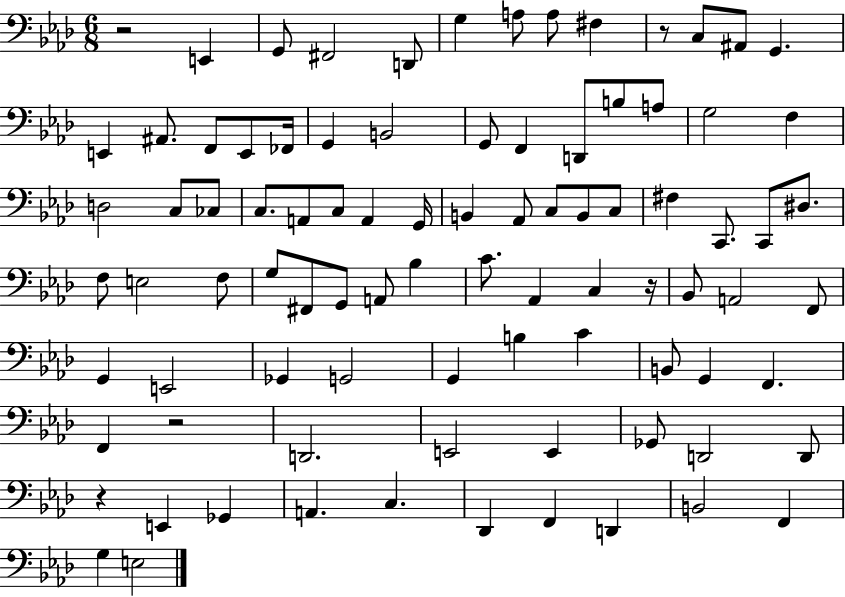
{
  \clef bass
  \numericTimeSignature
  \time 6/8
  \key aes \major
  r2 e,4 | g,8 fis,2 d,8 | g4 a8 a8 fis4 | r8 c8 ais,8 g,4. | \break e,4 ais,8. f,8 e,8 fes,16 | g,4 b,2 | g,8 f,4 d,8 b8 a8 | g2 f4 | \break d2 c8 ces8 | c8. a,8 c8 a,4 g,16 | b,4 aes,8 c8 b,8 c8 | fis4 c,8. c,8 dis8. | \break f8 e2 f8 | g8 fis,8 g,8 a,8 bes4 | c'8. aes,4 c4 r16 | bes,8 a,2 f,8 | \break g,4 e,2 | ges,4 g,2 | g,4 b4 c'4 | b,8 g,4 f,4. | \break f,4 r2 | d,2. | e,2 e,4 | ges,8 d,2 d,8 | \break r4 e,4 ges,4 | a,4. c4. | des,4 f,4 d,4 | b,2 f,4 | \break g4 e2 | \bar "|."
}